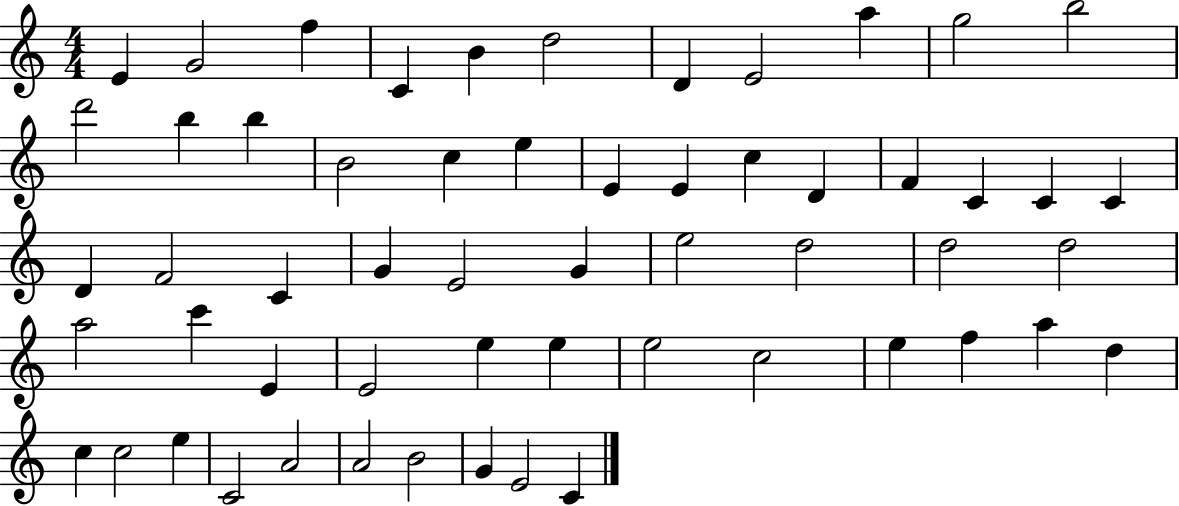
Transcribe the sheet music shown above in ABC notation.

X:1
T:
M:4/4
L:1/8
K:C
E2 G4 f2 | C2 B2 d4 | D2 E4 a2 | g4 b4 |
d'4 b2 b2 | B4 c2 e2 | E2 E2 c2 D2 | F2 C2 C2 C2 |
D2 F4 C2 | G2 E4 G2 | e4 d4 | d4 d4 |
a4 c'2 E2 | E4 e2 e2 | e4 c4 | e2 f2 a2 d2 |
c2 c4 e2 | C4 A4 | A4 B4 | G2 E4 C2 |]